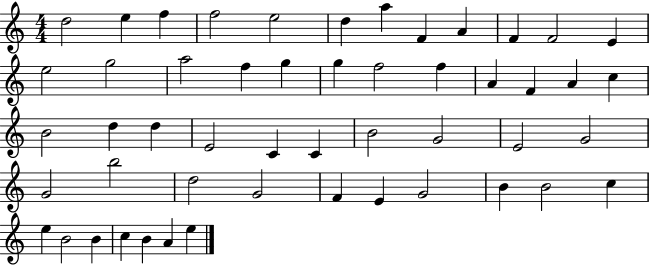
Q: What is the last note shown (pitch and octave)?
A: E5